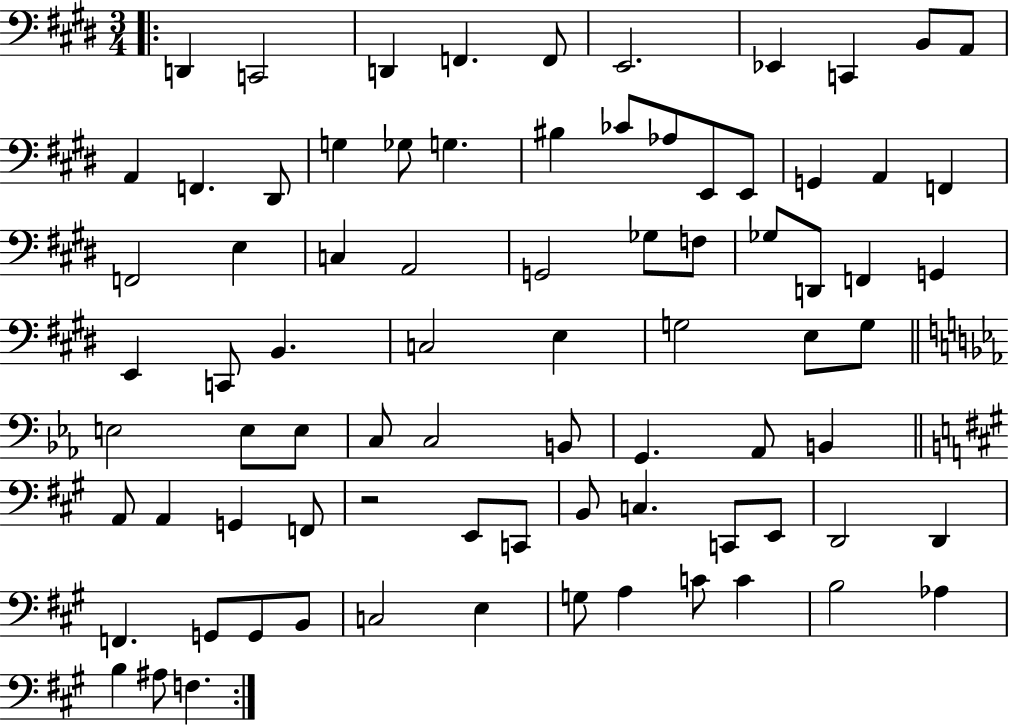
{
  \clef bass
  \numericTimeSignature
  \time 3/4
  \key e \major
  \repeat volta 2 { \bar ".|:" d,4 c,2 | d,4 f,4. f,8 | e,2. | ees,4 c,4 b,8 a,8 | \break a,4 f,4. dis,8 | g4 ges8 g4. | bis4 ces'8 aes8 e,8 e,8 | g,4 a,4 f,4 | \break f,2 e4 | c4 a,2 | g,2 ges8 f8 | ges8 d,8 f,4 g,4 | \break e,4 c,8 b,4. | c2 e4 | g2 e8 g8 | \bar "||" \break \key ees \major e2 e8 e8 | c8 c2 b,8 | g,4. aes,8 b,4 | \bar "||" \break \key a \major a,8 a,4 g,4 f,8 | r2 e,8 c,8 | b,8 c4. c,8 e,8 | d,2 d,4 | \break f,4. g,8 g,8 b,8 | c2 e4 | g8 a4 c'8 c'4 | b2 aes4 | \break b4 ais8 f4. | }
}